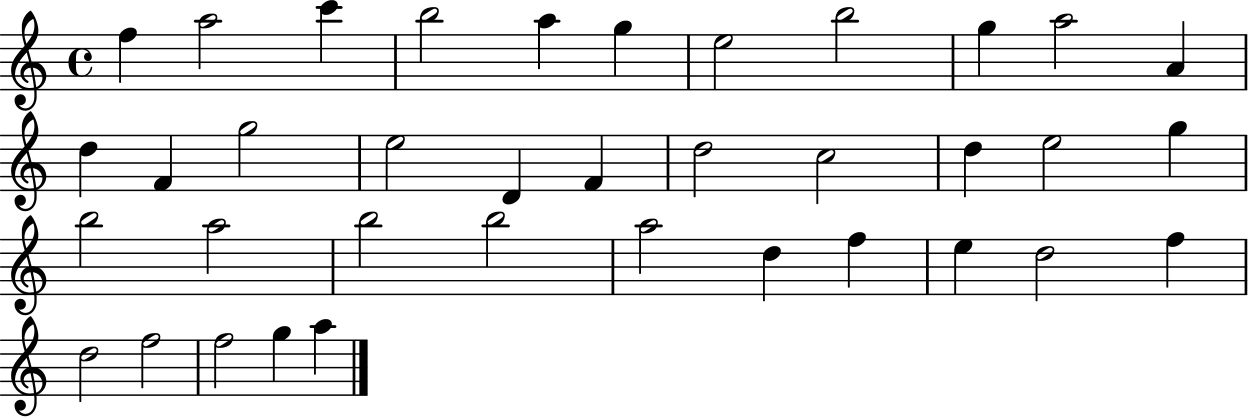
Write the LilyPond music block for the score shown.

{
  \clef treble
  \time 4/4
  \defaultTimeSignature
  \key c \major
  f''4 a''2 c'''4 | b''2 a''4 g''4 | e''2 b''2 | g''4 a''2 a'4 | \break d''4 f'4 g''2 | e''2 d'4 f'4 | d''2 c''2 | d''4 e''2 g''4 | \break b''2 a''2 | b''2 b''2 | a''2 d''4 f''4 | e''4 d''2 f''4 | \break d''2 f''2 | f''2 g''4 a''4 | \bar "|."
}